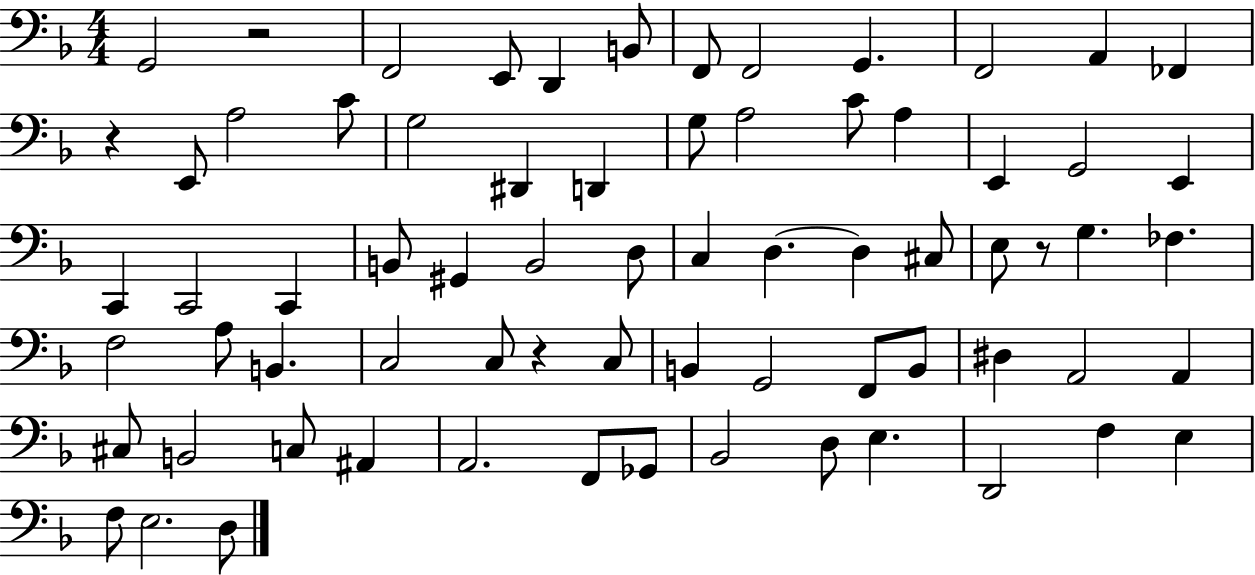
{
  \clef bass
  \numericTimeSignature
  \time 4/4
  \key f \major
  g,2 r2 | f,2 e,8 d,4 b,8 | f,8 f,2 g,4. | f,2 a,4 fes,4 | \break r4 e,8 a2 c'8 | g2 dis,4 d,4 | g8 a2 c'8 a4 | e,4 g,2 e,4 | \break c,4 c,2 c,4 | b,8 gis,4 b,2 d8 | c4 d4.~ d4 cis8 | e8 r8 g4. fes4. | \break f2 a8 b,4. | c2 c8 r4 c8 | b,4 g,2 f,8 b,8 | dis4 a,2 a,4 | \break cis8 b,2 c8 ais,4 | a,2. f,8 ges,8 | bes,2 d8 e4. | d,2 f4 e4 | \break f8 e2. d8 | \bar "|."
}